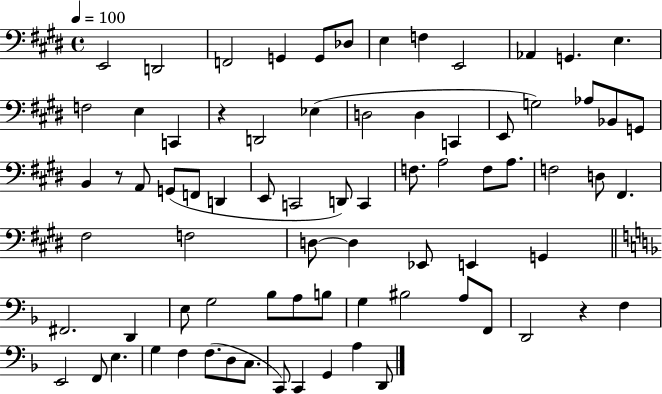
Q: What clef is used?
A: bass